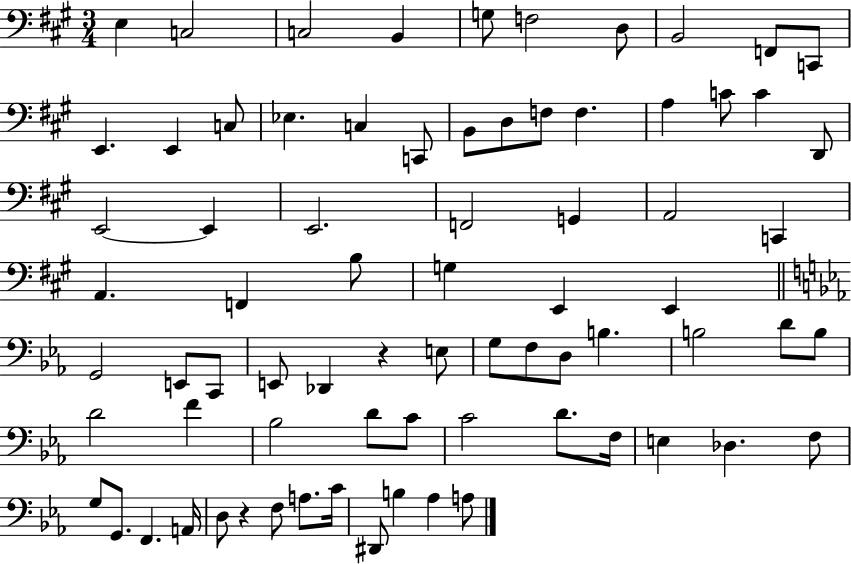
E3/q C3/h C3/h B2/q G3/e F3/h D3/e B2/h F2/e C2/e E2/q. E2/q C3/e Eb3/q. C3/q C2/e B2/e D3/e F3/e F3/q. A3/q C4/e C4/q D2/e E2/h E2/q E2/h. F2/h G2/q A2/h C2/q A2/q. F2/q B3/e G3/q E2/q E2/q G2/h E2/e C2/e E2/e Db2/q R/q E3/e G3/e F3/e D3/e B3/q. B3/h D4/e B3/e D4/h F4/q Bb3/h D4/e C4/e C4/h D4/e. F3/s E3/q Db3/q. F3/e G3/e G2/e. F2/q. A2/s D3/e R/q F3/e A3/e. C4/s D#2/e B3/q Ab3/q A3/e